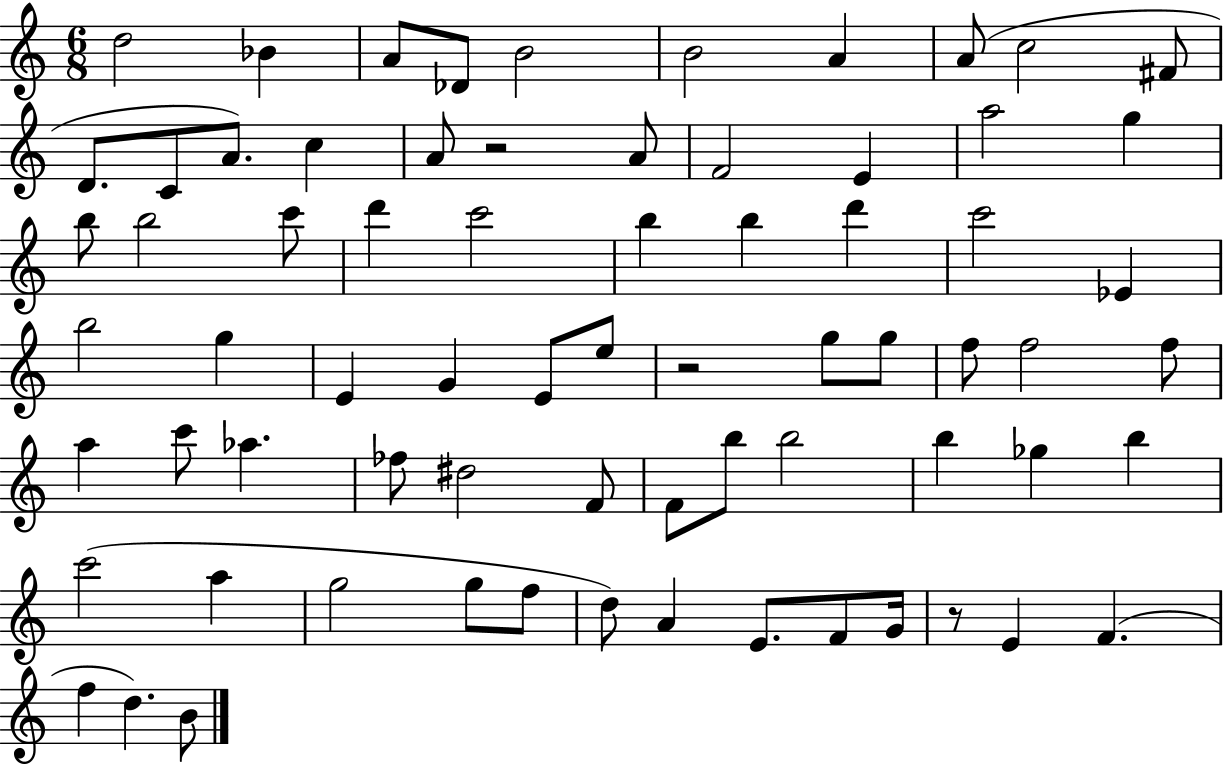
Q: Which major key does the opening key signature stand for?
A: C major